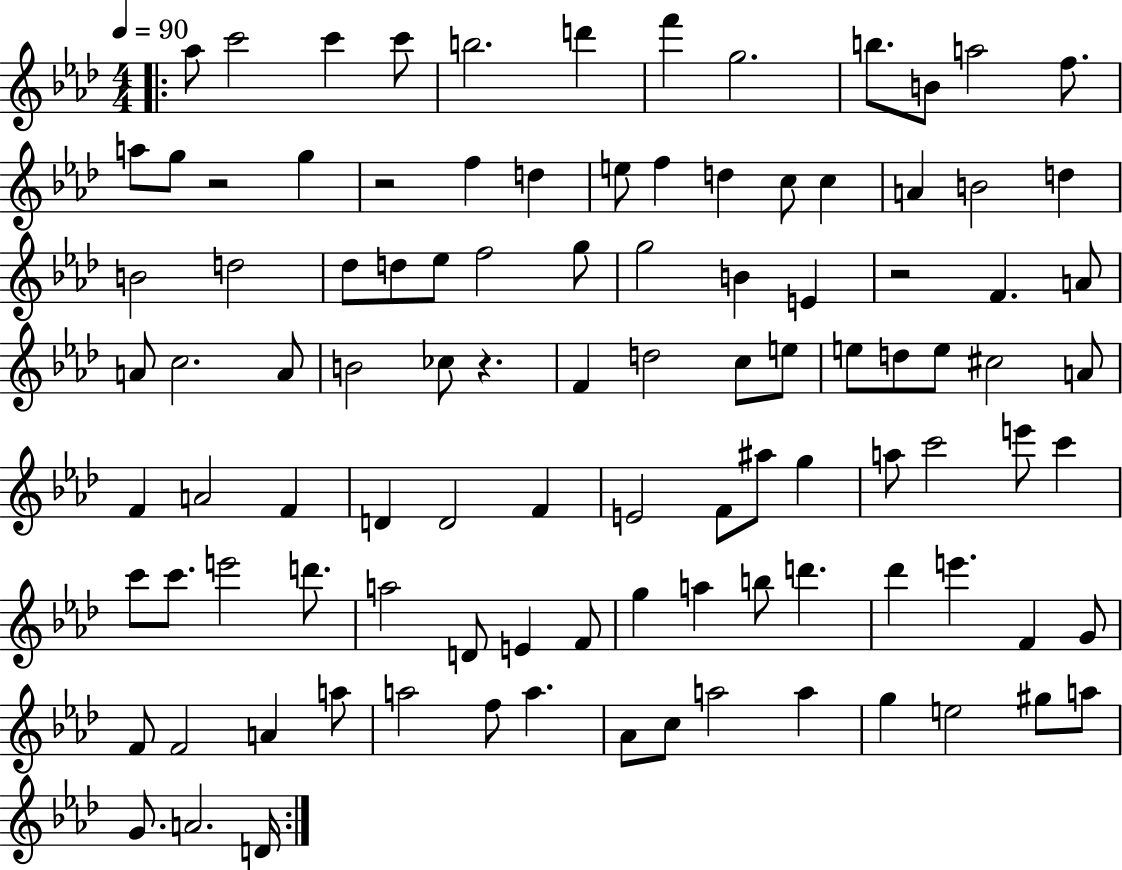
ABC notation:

X:1
T:
M:4/4
L:1/8
Q:1/4=90
K:Ab
|: a c'4 c'2 c' | =b6 =d'2 | f'2 g6 | =b3/2 =B =a4 f3/2 |
=a g z4 g2 | z4 f2 =d2 | =e f2 =d2 c c2 | =A2 =B4 =d2 |
=B4 =d4 | d =d e f4 g | g4 =B2 =E2 | z4 F3 =A |
=A c6 =A | =B4 _c z3 | F2 =d4 c =e | =e =d =e ^c4 =A |
F2 =A4 F2 | =D2 =D4 F2 | =E4 F ^a g2 | =a c'4 =e' c'2 |
c' c'3/2 =e'4 =d'3/2 | =a4 =D =E2 F | g2 =a2 =b =d'3 | d'2 =e'3 F2 G |
F F4 =A2 =a | =a4 f =a3 | A c =a4 =a2 | g2 =e4 ^g =a |
G3/2 =A6 =D/2 :|